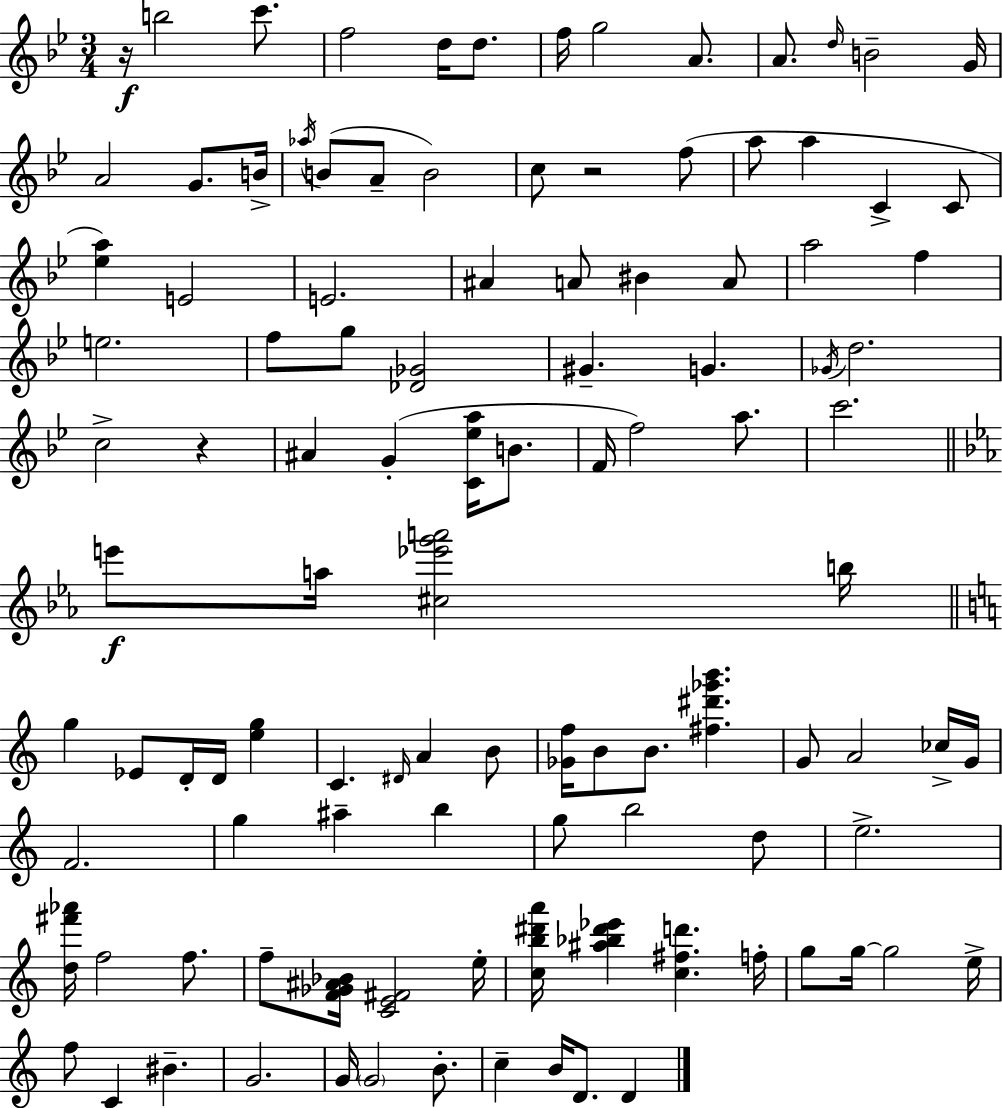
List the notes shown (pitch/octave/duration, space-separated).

R/s B5/h C6/e. F5/h D5/s D5/e. F5/s G5/h A4/e. A4/e. {D5/s} B4/h G4/s A4/h G4/e. B4/s {Ab5/s} B4/e A4/e B4/h C5/e R/h F5/e A5/e A5/q C4/q C4/e [Eb5,A5]/q E4/h E4/h. A#4/q A4/e B#4/q A4/e A5/h F5/q E5/h. F5/e G5/e [Db4,Gb4]/h G#4/q. G4/q. {Gb4/s} D5/h. C5/h R/q A#4/q G4/q [C4,Eb5,A5]/s B4/e. F4/s F5/h A5/e. C6/h. E6/e A5/s [C#5,Eb6,G6,A6]/h B5/s G5/q Eb4/e D4/s D4/s [E5,G5]/q C4/q. {D#4/s} A4/q B4/e [Gb4,F5]/s B4/e B4/e. [F#5,D#6,Gb6,B6]/q. G4/e A4/h Cb5/s G4/s F4/h. G5/q A#5/q B5/q G5/e B5/h D5/e E5/h. [D5,F#6,Ab6]/s F5/h F5/e. F5/e [F4,Gb4,A#4,Bb4]/s [C4,E4,F#4]/h E5/s [C5,B5,D#6,A6]/s [A#5,Bb5,D#6,Eb6]/q [C5,F#5,D6]/q. F5/s G5/e G5/s G5/h E5/s F5/e C4/q B#4/q. G4/h. G4/s G4/h B4/e. C5/q B4/s D4/e. D4/q